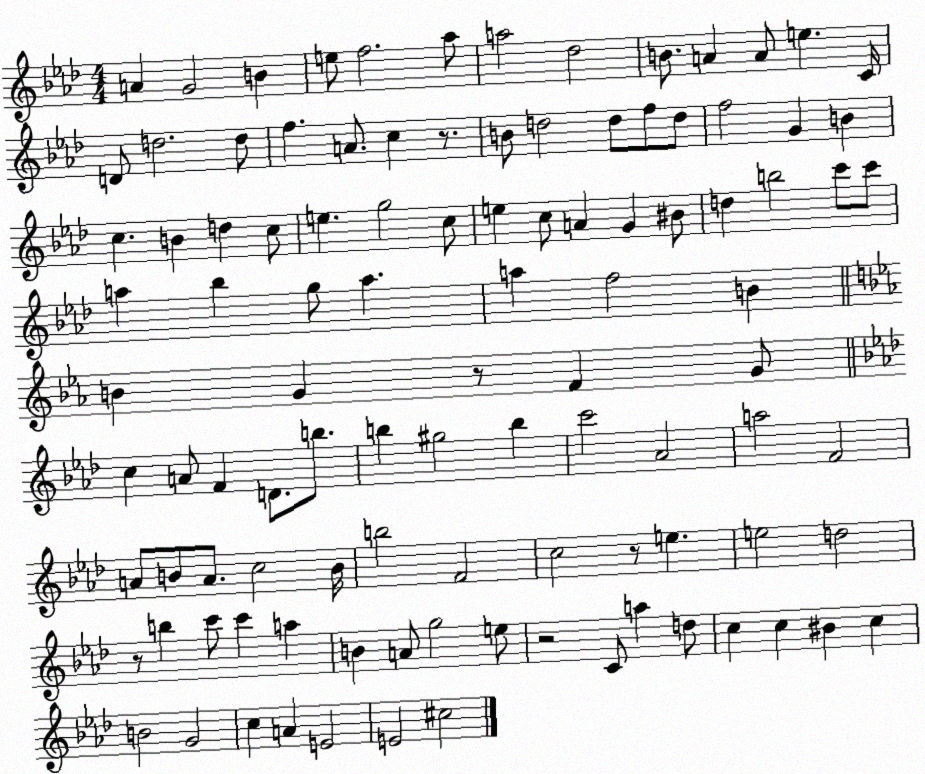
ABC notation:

X:1
T:
M:4/4
L:1/8
K:Ab
=A2 G4 =B2 | =e f6 a | =a4 d4 | =B3/2 =A2 =A =e3 C/2 |
=D =d6 =d | f3 =A3/2 c2 z3/2 | =B =d4 =d f =d | f4 G2 =B2 |
c3 =B2 =d2 c | =e3 g4 c | =e2 c =A2 G2 ^B | =d2 =b4 c' c' |
=a2 b2 g =a3 | =a2 f4 =B2 ||
K:Eb
=B2 G2 z F2 G ||
K:Ab
c2 =A F2 =D3/2 =b3/2 | =b2 ^g4 =b2 | c'4 A4 | =a4 F4 |
=A =B =A3/2 c4 =B/2 | =b4 F4 | c4 z =e3 | =e4 =d4 |
z =b2 c' c'2 =a2 | =B2 =A g4 =e | z4 C =a2 =d | c2 c2 ^B2 c2 |
=B4 G4 | c2 =A2 =E4 | =E4 ^c4 |]